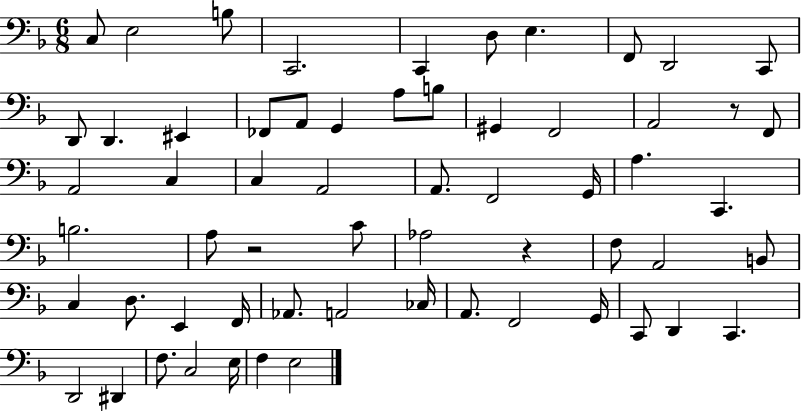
{
  \clef bass
  \numericTimeSignature
  \time 6/8
  \key f \major
  c8 e2 b8 | c,2. | c,4 d8 e4. | f,8 d,2 c,8 | \break d,8 d,4. eis,4 | fes,8 a,8 g,4 a8 b8 | gis,4 f,2 | a,2 r8 f,8 | \break a,2 c4 | c4 a,2 | a,8. f,2 g,16 | a4. c,4. | \break b2. | a8 r2 c'8 | aes2 r4 | f8 a,2 b,8 | \break c4 d8. e,4 f,16 | aes,8. a,2 ces16 | a,8. f,2 g,16 | c,8 d,4 c,4. | \break d,2 dis,4 | f8. c2 e16 | f4 e2 | \bar "|."
}